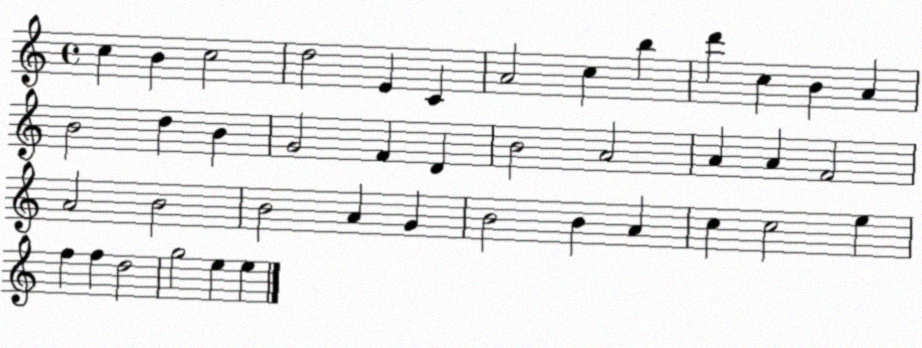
X:1
T:
M:C
L:1/8
K:C
c2 B2 c4 | d4 E2 C2 | A4 c2 b2 | d'2 c2 B2 A2 |
B4 d2 B2 | G4 F2 D2 | B4 A4 | A2 A2 F4 |
A4 B4 | B4 A2 G2 | B4 B2 A2 | c2 c4 e2 |
f2 f2 d4 | g4 e2 e2 |]